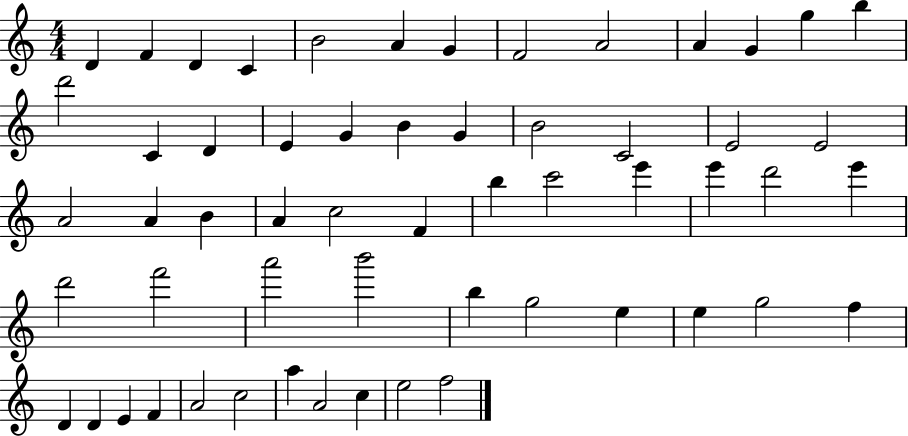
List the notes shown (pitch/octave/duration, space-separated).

D4/q F4/q D4/q C4/q B4/h A4/q G4/q F4/h A4/h A4/q G4/q G5/q B5/q D6/h C4/q D4/q E4/q G4/q B4/q G4/q B4/h C4/h E4/h E4/h A4/h A4/q B4/q A4/q C5/h F4/q B5/q C6/h E6/q E6/q D6/h E6/q D6/h F6/h A6/h B6/h B5/q G5/h E5/q E5/q G5/h F5/q D4/q D4/q E4/q F4/q A4/h C5/h A5/q A4/h C5/q E5/h F5/h